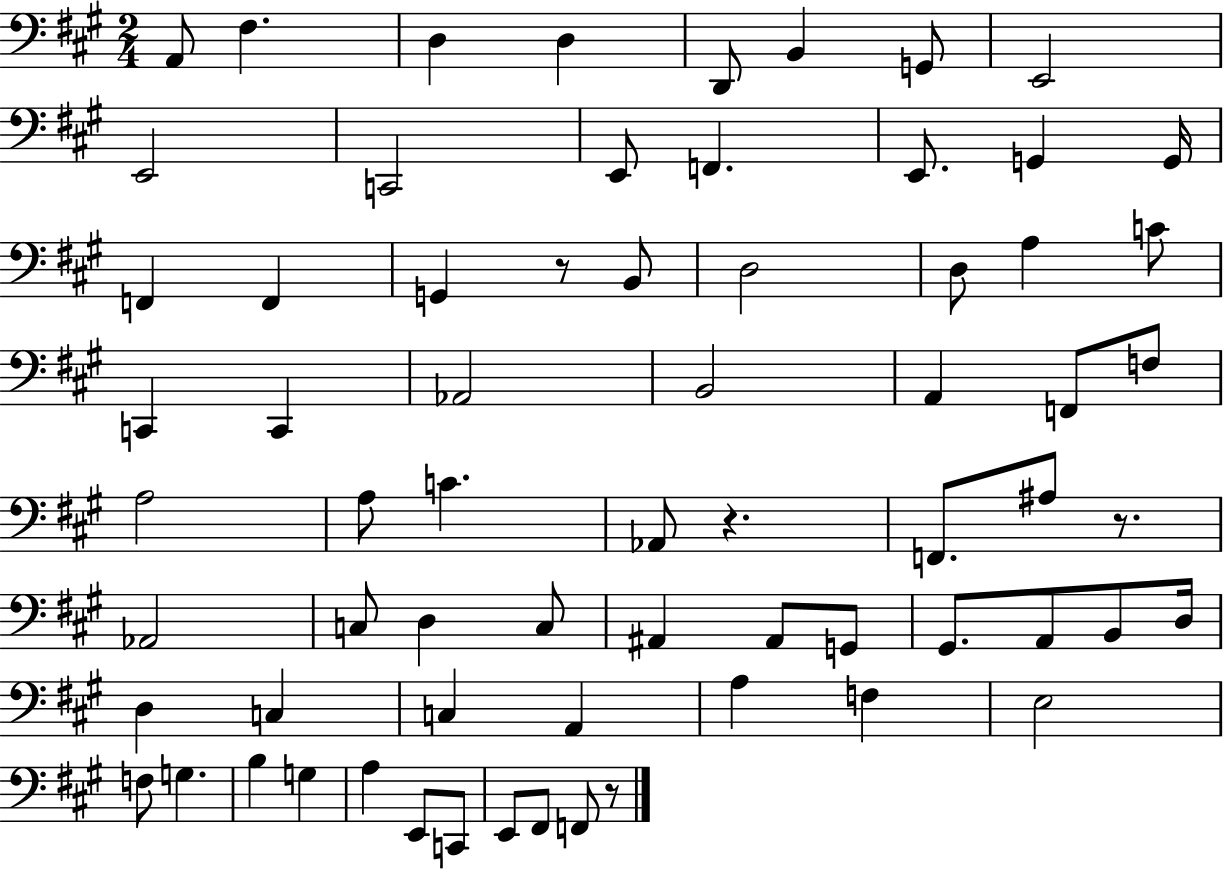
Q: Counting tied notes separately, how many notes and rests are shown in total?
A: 68